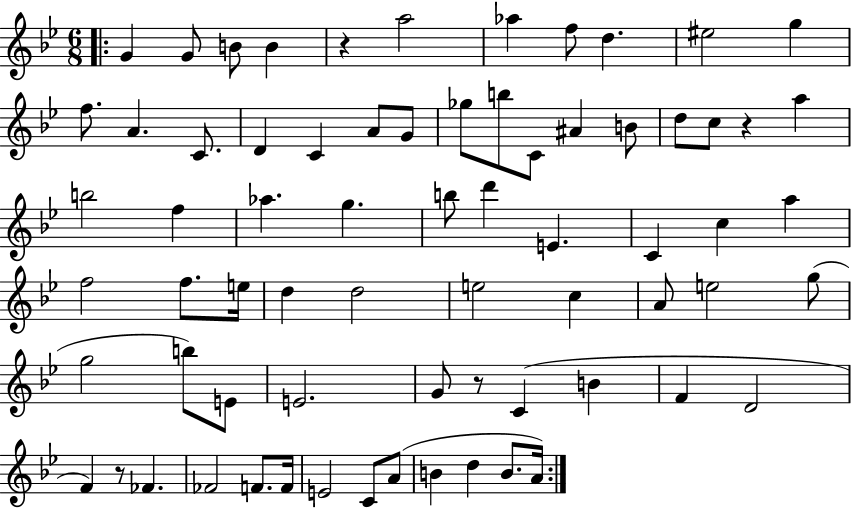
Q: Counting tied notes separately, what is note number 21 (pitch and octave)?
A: A#4